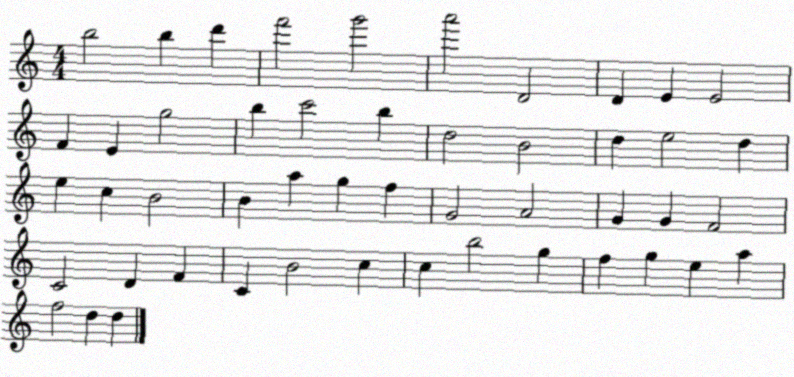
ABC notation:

X:1
T:
M:4/4
L:1/8
K:C
b4 b2 d'2 | f'4 g'4 | a'4 D4 | D2 E2 E4 |
F2 E2 g4 | b2 c'4 b2 | d4 B4 | d2 e4 d2 |
e2 c2 B4 | B2 a2 g2 f2 | G4 A4 | G2 G2 F4 |
C4 D2 F2 | C2 B4 c2 | c2 b4 g2 | f2 g2 e2 a2 |
f4 d2 d2 |]